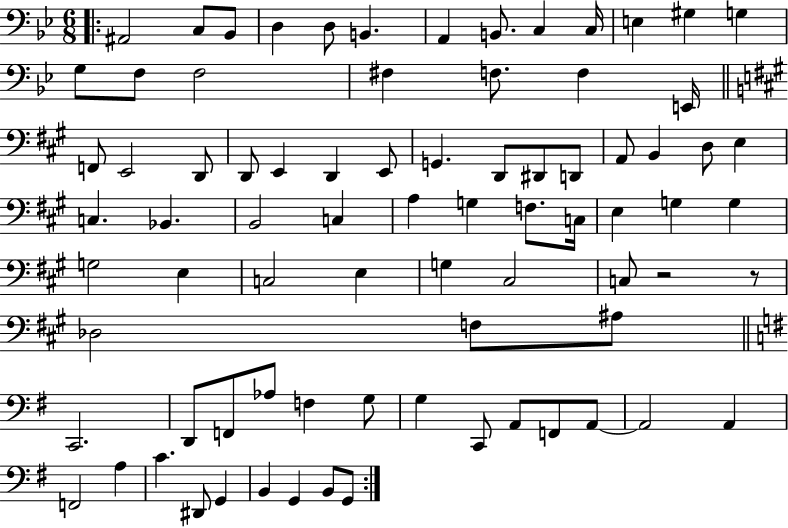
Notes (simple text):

A#2/h C3/e Bb2/e D3/q D3/e B2/q. A2/q B2/e. C3/q C3/s E3/q G#3/q G3/q G3/e F3/e F3/h F#3/q F3/e. F3/q E2/s F2/e E2/h D2/e D2/e E2/q D2/q E2/e G2/q. D2/e D#2/e D2/e A2/e B2/q D3/e E3/q C3/q. Bb2/q. B2/h C3/q A3/q G3/q F3/e. C3/s E3/q G3/q G3/q G3/h E3/q C3/h E3/q G3/q C#3/h C3/e R/h R/e Db3/h F3/e A#3/e C2/h. D2/e F2/e Ab3/e F3/q G3/e G3/q C2/e A2/e F2/e A2/e A2/h A2/q F2/h A3/q C4/q. D#2/e G2/q B2/q G2/q B2/e G2/e